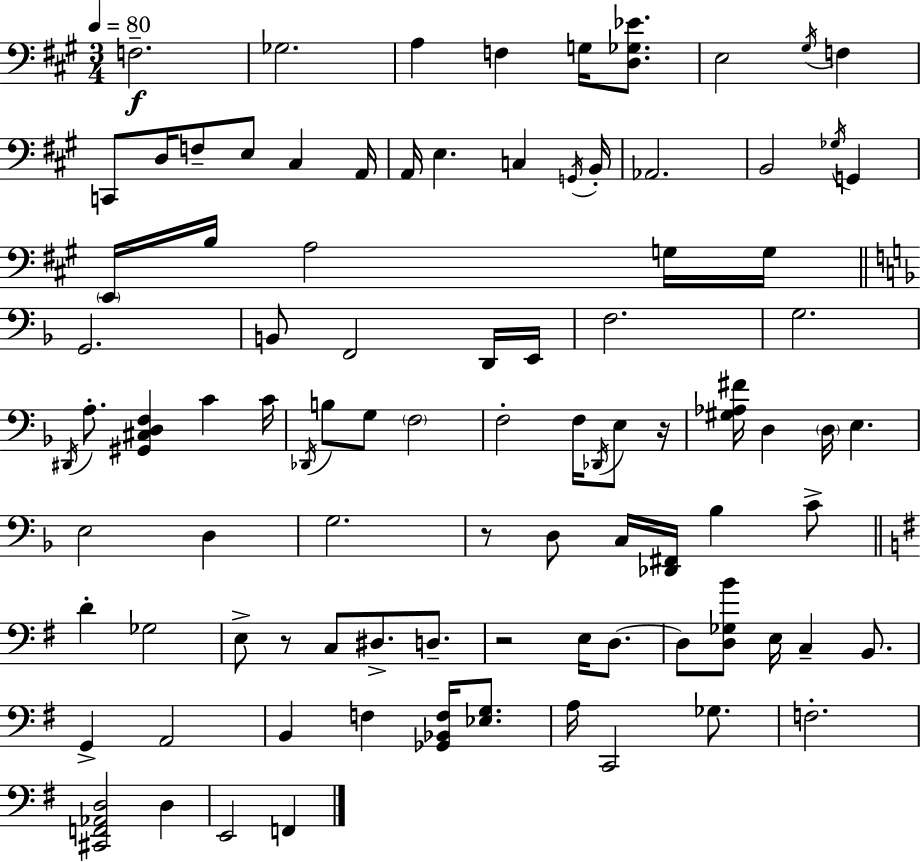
{
  \clef bass
  \numericTimeSignature
  \time 3/4
  \key a \major
  \tempo 4 = 80
  f2.--\f | ges2. | a4 f4 g16 <d ges ees'>8. | e2 \acciaccatura { gis16 } f4 | \break c,8 d16 f8-- e8 cis4 a,16 | a,16 e4. c4 \acciaccatura { g,16 } b,16-. | aes,2. | b,2 \acciaccatura { ges16 } g,4 | \break \parenthesize e,16 b16 a2 g16 g16 | \bar "||" \break \key f \major g,2. | b,8 f,2 d,16 e,16 | f2. | g2. | \break \acciaccatura { dis,16 } a8.-. <gis, cis d f>4 c'4 c'16 | \acciaccatura { des,16 } b8 g8 \parenthesize f2 | f2-. f16 \acciaccatura { des,16 } e8 r16 | <gis aes fis'>16 d4 \parenthesize d16 e4. | \break e2 d4 | g2. | r8 d8 c16 <des, fis,>16 bes4 c'8-> | \bar "||" \break \key e \minor d'4-. ges2 | e8-> r8 c8 dis8.-> d8.-- | r2 e16 d8.~ | d8 <d ges b'>8 e16 c4-- b,8. | \break g,4-> a,2 | b,4 f4 <ges, bes, f>16 <ees g>8. | a16 c,2 ges8. | f2.-. | \break <cis, f, aes, d>2 d4 | e,2 f,4 | \bar "|."
}